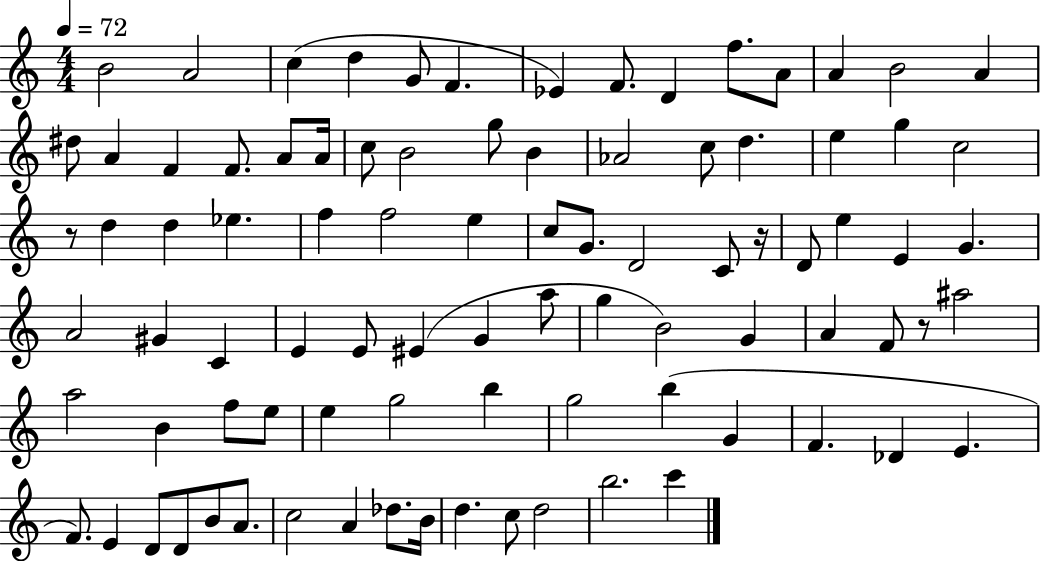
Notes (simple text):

B4/h A4/h C5/q D5/q G4/e F4/q. Eb4/q F4/e. D4/q F5/e. A4/e A4/q B4/h A4/q D#5/e A4/q F4/q F4/e. A4/e A4/s C5/e B4/h G5/e B4/q Ab4/h C5/e D5/q. E5/q G5/q C5/h R/e D5/q D5/q Eb5/q. F5/q F5/h E5/q C5/e G4/e. D4/h C4/e R/s D4/e E5/q E4/q G4/q. A4/h G#4/q C4/q E4/q E4/e E#4/q G4/q A5/e G5/q B4/h G4/q A4/q F4/e R/e A#5/h A5/h B4/q F5/e E5/e E5/q G5/h B5/q G5/h B5/q G4/q F4/q. Db4/q E4/q. F4/e. E4/q D4/e D4/e B4/e A4/e. C5/h A4/q Db5/e. B4/s D5/q. C5/e D5/h B5/h. C6/q